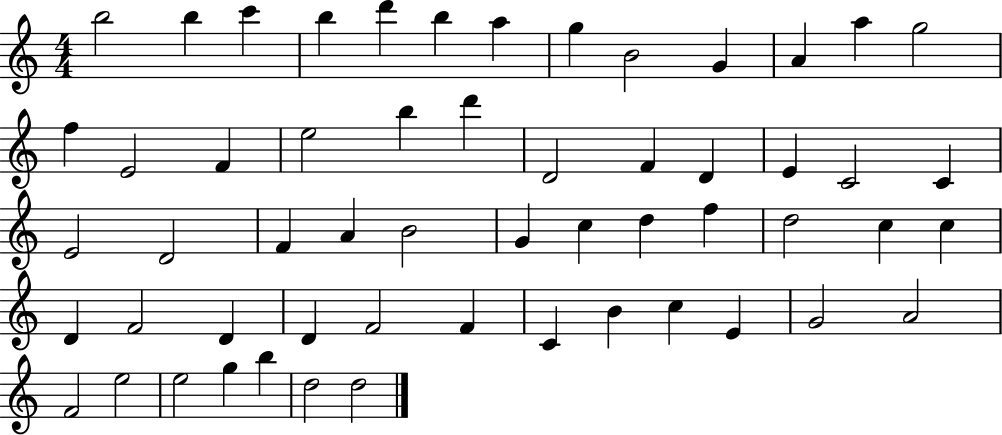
X:1
T:
M:4/4
L:1/8
K:C
b4 b2 c'2 | b2 d'2 b2 a2 | g2 B4 G2 | A2 a2 g4 |
f2 E4 F2 | e4 b2 d'2 | D4 F2 D2 | E2 C4 C2 |
E4 D4 | F2 A2 B4 | G2 c2 d2 f2 | d4 c2 c2 |
D2 F4 D2 | D2 F4 F2 | C2 B2 c2 E2 | G4 A4 |
F4 e4 | e4 g2 b2 | d4 d4 |]